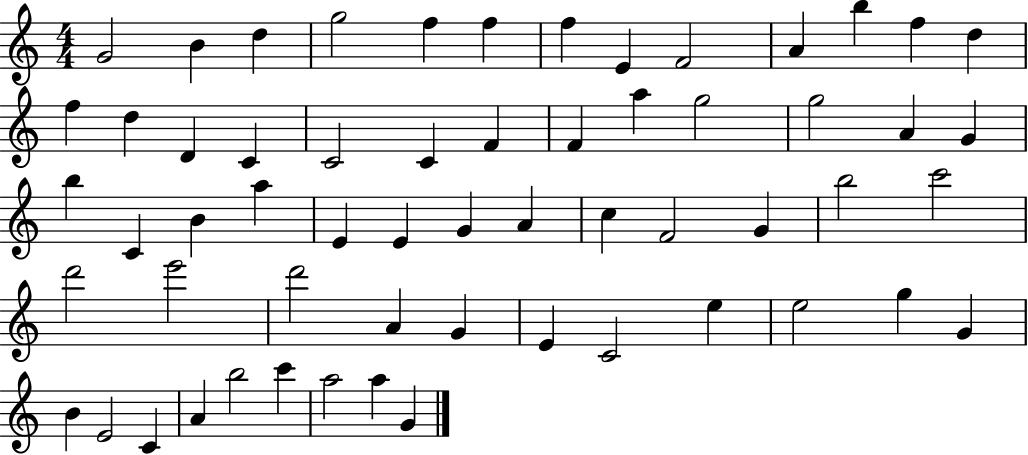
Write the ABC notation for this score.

X:1
T:
M:4/4
L:1/8
K:C
G4 B2 d2 | g4 f2 f2 | f2 E2 F4 | A2 b2 f2 d2 |
f2 d2 D2 C2 | C4 C2 F2 | F2 a2 g4 | g4 A2 G2 |
b2 C2 B2 a2 | E2 E2 G2 A2 | c2 F4 G2 | b4 c'4 |
d'4 e'4 | d'4 A2 G2 | E2 C4 e2 | e4 g2 G2 |
B2 E4 C2 | A2 b4 c'2 | a4 a2 G2 |]